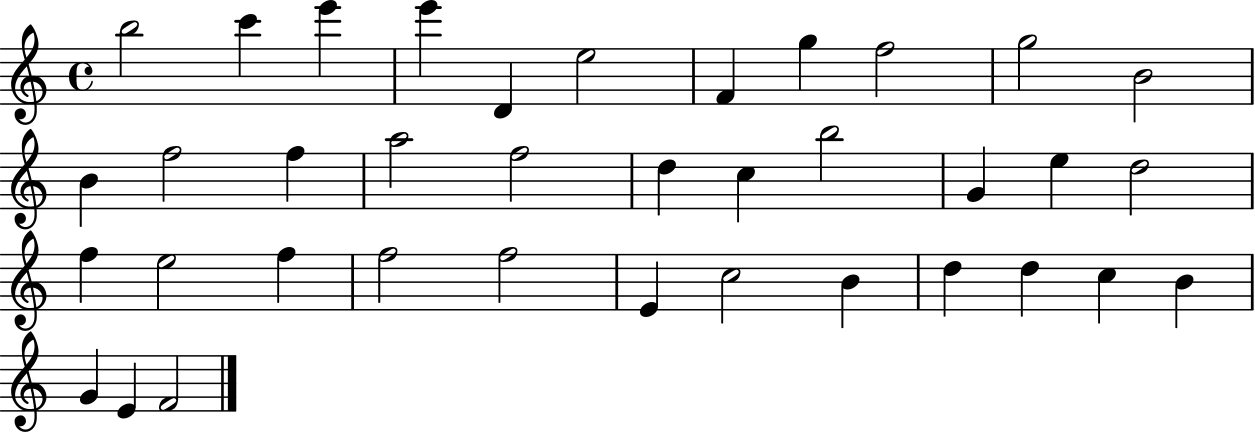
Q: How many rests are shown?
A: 0